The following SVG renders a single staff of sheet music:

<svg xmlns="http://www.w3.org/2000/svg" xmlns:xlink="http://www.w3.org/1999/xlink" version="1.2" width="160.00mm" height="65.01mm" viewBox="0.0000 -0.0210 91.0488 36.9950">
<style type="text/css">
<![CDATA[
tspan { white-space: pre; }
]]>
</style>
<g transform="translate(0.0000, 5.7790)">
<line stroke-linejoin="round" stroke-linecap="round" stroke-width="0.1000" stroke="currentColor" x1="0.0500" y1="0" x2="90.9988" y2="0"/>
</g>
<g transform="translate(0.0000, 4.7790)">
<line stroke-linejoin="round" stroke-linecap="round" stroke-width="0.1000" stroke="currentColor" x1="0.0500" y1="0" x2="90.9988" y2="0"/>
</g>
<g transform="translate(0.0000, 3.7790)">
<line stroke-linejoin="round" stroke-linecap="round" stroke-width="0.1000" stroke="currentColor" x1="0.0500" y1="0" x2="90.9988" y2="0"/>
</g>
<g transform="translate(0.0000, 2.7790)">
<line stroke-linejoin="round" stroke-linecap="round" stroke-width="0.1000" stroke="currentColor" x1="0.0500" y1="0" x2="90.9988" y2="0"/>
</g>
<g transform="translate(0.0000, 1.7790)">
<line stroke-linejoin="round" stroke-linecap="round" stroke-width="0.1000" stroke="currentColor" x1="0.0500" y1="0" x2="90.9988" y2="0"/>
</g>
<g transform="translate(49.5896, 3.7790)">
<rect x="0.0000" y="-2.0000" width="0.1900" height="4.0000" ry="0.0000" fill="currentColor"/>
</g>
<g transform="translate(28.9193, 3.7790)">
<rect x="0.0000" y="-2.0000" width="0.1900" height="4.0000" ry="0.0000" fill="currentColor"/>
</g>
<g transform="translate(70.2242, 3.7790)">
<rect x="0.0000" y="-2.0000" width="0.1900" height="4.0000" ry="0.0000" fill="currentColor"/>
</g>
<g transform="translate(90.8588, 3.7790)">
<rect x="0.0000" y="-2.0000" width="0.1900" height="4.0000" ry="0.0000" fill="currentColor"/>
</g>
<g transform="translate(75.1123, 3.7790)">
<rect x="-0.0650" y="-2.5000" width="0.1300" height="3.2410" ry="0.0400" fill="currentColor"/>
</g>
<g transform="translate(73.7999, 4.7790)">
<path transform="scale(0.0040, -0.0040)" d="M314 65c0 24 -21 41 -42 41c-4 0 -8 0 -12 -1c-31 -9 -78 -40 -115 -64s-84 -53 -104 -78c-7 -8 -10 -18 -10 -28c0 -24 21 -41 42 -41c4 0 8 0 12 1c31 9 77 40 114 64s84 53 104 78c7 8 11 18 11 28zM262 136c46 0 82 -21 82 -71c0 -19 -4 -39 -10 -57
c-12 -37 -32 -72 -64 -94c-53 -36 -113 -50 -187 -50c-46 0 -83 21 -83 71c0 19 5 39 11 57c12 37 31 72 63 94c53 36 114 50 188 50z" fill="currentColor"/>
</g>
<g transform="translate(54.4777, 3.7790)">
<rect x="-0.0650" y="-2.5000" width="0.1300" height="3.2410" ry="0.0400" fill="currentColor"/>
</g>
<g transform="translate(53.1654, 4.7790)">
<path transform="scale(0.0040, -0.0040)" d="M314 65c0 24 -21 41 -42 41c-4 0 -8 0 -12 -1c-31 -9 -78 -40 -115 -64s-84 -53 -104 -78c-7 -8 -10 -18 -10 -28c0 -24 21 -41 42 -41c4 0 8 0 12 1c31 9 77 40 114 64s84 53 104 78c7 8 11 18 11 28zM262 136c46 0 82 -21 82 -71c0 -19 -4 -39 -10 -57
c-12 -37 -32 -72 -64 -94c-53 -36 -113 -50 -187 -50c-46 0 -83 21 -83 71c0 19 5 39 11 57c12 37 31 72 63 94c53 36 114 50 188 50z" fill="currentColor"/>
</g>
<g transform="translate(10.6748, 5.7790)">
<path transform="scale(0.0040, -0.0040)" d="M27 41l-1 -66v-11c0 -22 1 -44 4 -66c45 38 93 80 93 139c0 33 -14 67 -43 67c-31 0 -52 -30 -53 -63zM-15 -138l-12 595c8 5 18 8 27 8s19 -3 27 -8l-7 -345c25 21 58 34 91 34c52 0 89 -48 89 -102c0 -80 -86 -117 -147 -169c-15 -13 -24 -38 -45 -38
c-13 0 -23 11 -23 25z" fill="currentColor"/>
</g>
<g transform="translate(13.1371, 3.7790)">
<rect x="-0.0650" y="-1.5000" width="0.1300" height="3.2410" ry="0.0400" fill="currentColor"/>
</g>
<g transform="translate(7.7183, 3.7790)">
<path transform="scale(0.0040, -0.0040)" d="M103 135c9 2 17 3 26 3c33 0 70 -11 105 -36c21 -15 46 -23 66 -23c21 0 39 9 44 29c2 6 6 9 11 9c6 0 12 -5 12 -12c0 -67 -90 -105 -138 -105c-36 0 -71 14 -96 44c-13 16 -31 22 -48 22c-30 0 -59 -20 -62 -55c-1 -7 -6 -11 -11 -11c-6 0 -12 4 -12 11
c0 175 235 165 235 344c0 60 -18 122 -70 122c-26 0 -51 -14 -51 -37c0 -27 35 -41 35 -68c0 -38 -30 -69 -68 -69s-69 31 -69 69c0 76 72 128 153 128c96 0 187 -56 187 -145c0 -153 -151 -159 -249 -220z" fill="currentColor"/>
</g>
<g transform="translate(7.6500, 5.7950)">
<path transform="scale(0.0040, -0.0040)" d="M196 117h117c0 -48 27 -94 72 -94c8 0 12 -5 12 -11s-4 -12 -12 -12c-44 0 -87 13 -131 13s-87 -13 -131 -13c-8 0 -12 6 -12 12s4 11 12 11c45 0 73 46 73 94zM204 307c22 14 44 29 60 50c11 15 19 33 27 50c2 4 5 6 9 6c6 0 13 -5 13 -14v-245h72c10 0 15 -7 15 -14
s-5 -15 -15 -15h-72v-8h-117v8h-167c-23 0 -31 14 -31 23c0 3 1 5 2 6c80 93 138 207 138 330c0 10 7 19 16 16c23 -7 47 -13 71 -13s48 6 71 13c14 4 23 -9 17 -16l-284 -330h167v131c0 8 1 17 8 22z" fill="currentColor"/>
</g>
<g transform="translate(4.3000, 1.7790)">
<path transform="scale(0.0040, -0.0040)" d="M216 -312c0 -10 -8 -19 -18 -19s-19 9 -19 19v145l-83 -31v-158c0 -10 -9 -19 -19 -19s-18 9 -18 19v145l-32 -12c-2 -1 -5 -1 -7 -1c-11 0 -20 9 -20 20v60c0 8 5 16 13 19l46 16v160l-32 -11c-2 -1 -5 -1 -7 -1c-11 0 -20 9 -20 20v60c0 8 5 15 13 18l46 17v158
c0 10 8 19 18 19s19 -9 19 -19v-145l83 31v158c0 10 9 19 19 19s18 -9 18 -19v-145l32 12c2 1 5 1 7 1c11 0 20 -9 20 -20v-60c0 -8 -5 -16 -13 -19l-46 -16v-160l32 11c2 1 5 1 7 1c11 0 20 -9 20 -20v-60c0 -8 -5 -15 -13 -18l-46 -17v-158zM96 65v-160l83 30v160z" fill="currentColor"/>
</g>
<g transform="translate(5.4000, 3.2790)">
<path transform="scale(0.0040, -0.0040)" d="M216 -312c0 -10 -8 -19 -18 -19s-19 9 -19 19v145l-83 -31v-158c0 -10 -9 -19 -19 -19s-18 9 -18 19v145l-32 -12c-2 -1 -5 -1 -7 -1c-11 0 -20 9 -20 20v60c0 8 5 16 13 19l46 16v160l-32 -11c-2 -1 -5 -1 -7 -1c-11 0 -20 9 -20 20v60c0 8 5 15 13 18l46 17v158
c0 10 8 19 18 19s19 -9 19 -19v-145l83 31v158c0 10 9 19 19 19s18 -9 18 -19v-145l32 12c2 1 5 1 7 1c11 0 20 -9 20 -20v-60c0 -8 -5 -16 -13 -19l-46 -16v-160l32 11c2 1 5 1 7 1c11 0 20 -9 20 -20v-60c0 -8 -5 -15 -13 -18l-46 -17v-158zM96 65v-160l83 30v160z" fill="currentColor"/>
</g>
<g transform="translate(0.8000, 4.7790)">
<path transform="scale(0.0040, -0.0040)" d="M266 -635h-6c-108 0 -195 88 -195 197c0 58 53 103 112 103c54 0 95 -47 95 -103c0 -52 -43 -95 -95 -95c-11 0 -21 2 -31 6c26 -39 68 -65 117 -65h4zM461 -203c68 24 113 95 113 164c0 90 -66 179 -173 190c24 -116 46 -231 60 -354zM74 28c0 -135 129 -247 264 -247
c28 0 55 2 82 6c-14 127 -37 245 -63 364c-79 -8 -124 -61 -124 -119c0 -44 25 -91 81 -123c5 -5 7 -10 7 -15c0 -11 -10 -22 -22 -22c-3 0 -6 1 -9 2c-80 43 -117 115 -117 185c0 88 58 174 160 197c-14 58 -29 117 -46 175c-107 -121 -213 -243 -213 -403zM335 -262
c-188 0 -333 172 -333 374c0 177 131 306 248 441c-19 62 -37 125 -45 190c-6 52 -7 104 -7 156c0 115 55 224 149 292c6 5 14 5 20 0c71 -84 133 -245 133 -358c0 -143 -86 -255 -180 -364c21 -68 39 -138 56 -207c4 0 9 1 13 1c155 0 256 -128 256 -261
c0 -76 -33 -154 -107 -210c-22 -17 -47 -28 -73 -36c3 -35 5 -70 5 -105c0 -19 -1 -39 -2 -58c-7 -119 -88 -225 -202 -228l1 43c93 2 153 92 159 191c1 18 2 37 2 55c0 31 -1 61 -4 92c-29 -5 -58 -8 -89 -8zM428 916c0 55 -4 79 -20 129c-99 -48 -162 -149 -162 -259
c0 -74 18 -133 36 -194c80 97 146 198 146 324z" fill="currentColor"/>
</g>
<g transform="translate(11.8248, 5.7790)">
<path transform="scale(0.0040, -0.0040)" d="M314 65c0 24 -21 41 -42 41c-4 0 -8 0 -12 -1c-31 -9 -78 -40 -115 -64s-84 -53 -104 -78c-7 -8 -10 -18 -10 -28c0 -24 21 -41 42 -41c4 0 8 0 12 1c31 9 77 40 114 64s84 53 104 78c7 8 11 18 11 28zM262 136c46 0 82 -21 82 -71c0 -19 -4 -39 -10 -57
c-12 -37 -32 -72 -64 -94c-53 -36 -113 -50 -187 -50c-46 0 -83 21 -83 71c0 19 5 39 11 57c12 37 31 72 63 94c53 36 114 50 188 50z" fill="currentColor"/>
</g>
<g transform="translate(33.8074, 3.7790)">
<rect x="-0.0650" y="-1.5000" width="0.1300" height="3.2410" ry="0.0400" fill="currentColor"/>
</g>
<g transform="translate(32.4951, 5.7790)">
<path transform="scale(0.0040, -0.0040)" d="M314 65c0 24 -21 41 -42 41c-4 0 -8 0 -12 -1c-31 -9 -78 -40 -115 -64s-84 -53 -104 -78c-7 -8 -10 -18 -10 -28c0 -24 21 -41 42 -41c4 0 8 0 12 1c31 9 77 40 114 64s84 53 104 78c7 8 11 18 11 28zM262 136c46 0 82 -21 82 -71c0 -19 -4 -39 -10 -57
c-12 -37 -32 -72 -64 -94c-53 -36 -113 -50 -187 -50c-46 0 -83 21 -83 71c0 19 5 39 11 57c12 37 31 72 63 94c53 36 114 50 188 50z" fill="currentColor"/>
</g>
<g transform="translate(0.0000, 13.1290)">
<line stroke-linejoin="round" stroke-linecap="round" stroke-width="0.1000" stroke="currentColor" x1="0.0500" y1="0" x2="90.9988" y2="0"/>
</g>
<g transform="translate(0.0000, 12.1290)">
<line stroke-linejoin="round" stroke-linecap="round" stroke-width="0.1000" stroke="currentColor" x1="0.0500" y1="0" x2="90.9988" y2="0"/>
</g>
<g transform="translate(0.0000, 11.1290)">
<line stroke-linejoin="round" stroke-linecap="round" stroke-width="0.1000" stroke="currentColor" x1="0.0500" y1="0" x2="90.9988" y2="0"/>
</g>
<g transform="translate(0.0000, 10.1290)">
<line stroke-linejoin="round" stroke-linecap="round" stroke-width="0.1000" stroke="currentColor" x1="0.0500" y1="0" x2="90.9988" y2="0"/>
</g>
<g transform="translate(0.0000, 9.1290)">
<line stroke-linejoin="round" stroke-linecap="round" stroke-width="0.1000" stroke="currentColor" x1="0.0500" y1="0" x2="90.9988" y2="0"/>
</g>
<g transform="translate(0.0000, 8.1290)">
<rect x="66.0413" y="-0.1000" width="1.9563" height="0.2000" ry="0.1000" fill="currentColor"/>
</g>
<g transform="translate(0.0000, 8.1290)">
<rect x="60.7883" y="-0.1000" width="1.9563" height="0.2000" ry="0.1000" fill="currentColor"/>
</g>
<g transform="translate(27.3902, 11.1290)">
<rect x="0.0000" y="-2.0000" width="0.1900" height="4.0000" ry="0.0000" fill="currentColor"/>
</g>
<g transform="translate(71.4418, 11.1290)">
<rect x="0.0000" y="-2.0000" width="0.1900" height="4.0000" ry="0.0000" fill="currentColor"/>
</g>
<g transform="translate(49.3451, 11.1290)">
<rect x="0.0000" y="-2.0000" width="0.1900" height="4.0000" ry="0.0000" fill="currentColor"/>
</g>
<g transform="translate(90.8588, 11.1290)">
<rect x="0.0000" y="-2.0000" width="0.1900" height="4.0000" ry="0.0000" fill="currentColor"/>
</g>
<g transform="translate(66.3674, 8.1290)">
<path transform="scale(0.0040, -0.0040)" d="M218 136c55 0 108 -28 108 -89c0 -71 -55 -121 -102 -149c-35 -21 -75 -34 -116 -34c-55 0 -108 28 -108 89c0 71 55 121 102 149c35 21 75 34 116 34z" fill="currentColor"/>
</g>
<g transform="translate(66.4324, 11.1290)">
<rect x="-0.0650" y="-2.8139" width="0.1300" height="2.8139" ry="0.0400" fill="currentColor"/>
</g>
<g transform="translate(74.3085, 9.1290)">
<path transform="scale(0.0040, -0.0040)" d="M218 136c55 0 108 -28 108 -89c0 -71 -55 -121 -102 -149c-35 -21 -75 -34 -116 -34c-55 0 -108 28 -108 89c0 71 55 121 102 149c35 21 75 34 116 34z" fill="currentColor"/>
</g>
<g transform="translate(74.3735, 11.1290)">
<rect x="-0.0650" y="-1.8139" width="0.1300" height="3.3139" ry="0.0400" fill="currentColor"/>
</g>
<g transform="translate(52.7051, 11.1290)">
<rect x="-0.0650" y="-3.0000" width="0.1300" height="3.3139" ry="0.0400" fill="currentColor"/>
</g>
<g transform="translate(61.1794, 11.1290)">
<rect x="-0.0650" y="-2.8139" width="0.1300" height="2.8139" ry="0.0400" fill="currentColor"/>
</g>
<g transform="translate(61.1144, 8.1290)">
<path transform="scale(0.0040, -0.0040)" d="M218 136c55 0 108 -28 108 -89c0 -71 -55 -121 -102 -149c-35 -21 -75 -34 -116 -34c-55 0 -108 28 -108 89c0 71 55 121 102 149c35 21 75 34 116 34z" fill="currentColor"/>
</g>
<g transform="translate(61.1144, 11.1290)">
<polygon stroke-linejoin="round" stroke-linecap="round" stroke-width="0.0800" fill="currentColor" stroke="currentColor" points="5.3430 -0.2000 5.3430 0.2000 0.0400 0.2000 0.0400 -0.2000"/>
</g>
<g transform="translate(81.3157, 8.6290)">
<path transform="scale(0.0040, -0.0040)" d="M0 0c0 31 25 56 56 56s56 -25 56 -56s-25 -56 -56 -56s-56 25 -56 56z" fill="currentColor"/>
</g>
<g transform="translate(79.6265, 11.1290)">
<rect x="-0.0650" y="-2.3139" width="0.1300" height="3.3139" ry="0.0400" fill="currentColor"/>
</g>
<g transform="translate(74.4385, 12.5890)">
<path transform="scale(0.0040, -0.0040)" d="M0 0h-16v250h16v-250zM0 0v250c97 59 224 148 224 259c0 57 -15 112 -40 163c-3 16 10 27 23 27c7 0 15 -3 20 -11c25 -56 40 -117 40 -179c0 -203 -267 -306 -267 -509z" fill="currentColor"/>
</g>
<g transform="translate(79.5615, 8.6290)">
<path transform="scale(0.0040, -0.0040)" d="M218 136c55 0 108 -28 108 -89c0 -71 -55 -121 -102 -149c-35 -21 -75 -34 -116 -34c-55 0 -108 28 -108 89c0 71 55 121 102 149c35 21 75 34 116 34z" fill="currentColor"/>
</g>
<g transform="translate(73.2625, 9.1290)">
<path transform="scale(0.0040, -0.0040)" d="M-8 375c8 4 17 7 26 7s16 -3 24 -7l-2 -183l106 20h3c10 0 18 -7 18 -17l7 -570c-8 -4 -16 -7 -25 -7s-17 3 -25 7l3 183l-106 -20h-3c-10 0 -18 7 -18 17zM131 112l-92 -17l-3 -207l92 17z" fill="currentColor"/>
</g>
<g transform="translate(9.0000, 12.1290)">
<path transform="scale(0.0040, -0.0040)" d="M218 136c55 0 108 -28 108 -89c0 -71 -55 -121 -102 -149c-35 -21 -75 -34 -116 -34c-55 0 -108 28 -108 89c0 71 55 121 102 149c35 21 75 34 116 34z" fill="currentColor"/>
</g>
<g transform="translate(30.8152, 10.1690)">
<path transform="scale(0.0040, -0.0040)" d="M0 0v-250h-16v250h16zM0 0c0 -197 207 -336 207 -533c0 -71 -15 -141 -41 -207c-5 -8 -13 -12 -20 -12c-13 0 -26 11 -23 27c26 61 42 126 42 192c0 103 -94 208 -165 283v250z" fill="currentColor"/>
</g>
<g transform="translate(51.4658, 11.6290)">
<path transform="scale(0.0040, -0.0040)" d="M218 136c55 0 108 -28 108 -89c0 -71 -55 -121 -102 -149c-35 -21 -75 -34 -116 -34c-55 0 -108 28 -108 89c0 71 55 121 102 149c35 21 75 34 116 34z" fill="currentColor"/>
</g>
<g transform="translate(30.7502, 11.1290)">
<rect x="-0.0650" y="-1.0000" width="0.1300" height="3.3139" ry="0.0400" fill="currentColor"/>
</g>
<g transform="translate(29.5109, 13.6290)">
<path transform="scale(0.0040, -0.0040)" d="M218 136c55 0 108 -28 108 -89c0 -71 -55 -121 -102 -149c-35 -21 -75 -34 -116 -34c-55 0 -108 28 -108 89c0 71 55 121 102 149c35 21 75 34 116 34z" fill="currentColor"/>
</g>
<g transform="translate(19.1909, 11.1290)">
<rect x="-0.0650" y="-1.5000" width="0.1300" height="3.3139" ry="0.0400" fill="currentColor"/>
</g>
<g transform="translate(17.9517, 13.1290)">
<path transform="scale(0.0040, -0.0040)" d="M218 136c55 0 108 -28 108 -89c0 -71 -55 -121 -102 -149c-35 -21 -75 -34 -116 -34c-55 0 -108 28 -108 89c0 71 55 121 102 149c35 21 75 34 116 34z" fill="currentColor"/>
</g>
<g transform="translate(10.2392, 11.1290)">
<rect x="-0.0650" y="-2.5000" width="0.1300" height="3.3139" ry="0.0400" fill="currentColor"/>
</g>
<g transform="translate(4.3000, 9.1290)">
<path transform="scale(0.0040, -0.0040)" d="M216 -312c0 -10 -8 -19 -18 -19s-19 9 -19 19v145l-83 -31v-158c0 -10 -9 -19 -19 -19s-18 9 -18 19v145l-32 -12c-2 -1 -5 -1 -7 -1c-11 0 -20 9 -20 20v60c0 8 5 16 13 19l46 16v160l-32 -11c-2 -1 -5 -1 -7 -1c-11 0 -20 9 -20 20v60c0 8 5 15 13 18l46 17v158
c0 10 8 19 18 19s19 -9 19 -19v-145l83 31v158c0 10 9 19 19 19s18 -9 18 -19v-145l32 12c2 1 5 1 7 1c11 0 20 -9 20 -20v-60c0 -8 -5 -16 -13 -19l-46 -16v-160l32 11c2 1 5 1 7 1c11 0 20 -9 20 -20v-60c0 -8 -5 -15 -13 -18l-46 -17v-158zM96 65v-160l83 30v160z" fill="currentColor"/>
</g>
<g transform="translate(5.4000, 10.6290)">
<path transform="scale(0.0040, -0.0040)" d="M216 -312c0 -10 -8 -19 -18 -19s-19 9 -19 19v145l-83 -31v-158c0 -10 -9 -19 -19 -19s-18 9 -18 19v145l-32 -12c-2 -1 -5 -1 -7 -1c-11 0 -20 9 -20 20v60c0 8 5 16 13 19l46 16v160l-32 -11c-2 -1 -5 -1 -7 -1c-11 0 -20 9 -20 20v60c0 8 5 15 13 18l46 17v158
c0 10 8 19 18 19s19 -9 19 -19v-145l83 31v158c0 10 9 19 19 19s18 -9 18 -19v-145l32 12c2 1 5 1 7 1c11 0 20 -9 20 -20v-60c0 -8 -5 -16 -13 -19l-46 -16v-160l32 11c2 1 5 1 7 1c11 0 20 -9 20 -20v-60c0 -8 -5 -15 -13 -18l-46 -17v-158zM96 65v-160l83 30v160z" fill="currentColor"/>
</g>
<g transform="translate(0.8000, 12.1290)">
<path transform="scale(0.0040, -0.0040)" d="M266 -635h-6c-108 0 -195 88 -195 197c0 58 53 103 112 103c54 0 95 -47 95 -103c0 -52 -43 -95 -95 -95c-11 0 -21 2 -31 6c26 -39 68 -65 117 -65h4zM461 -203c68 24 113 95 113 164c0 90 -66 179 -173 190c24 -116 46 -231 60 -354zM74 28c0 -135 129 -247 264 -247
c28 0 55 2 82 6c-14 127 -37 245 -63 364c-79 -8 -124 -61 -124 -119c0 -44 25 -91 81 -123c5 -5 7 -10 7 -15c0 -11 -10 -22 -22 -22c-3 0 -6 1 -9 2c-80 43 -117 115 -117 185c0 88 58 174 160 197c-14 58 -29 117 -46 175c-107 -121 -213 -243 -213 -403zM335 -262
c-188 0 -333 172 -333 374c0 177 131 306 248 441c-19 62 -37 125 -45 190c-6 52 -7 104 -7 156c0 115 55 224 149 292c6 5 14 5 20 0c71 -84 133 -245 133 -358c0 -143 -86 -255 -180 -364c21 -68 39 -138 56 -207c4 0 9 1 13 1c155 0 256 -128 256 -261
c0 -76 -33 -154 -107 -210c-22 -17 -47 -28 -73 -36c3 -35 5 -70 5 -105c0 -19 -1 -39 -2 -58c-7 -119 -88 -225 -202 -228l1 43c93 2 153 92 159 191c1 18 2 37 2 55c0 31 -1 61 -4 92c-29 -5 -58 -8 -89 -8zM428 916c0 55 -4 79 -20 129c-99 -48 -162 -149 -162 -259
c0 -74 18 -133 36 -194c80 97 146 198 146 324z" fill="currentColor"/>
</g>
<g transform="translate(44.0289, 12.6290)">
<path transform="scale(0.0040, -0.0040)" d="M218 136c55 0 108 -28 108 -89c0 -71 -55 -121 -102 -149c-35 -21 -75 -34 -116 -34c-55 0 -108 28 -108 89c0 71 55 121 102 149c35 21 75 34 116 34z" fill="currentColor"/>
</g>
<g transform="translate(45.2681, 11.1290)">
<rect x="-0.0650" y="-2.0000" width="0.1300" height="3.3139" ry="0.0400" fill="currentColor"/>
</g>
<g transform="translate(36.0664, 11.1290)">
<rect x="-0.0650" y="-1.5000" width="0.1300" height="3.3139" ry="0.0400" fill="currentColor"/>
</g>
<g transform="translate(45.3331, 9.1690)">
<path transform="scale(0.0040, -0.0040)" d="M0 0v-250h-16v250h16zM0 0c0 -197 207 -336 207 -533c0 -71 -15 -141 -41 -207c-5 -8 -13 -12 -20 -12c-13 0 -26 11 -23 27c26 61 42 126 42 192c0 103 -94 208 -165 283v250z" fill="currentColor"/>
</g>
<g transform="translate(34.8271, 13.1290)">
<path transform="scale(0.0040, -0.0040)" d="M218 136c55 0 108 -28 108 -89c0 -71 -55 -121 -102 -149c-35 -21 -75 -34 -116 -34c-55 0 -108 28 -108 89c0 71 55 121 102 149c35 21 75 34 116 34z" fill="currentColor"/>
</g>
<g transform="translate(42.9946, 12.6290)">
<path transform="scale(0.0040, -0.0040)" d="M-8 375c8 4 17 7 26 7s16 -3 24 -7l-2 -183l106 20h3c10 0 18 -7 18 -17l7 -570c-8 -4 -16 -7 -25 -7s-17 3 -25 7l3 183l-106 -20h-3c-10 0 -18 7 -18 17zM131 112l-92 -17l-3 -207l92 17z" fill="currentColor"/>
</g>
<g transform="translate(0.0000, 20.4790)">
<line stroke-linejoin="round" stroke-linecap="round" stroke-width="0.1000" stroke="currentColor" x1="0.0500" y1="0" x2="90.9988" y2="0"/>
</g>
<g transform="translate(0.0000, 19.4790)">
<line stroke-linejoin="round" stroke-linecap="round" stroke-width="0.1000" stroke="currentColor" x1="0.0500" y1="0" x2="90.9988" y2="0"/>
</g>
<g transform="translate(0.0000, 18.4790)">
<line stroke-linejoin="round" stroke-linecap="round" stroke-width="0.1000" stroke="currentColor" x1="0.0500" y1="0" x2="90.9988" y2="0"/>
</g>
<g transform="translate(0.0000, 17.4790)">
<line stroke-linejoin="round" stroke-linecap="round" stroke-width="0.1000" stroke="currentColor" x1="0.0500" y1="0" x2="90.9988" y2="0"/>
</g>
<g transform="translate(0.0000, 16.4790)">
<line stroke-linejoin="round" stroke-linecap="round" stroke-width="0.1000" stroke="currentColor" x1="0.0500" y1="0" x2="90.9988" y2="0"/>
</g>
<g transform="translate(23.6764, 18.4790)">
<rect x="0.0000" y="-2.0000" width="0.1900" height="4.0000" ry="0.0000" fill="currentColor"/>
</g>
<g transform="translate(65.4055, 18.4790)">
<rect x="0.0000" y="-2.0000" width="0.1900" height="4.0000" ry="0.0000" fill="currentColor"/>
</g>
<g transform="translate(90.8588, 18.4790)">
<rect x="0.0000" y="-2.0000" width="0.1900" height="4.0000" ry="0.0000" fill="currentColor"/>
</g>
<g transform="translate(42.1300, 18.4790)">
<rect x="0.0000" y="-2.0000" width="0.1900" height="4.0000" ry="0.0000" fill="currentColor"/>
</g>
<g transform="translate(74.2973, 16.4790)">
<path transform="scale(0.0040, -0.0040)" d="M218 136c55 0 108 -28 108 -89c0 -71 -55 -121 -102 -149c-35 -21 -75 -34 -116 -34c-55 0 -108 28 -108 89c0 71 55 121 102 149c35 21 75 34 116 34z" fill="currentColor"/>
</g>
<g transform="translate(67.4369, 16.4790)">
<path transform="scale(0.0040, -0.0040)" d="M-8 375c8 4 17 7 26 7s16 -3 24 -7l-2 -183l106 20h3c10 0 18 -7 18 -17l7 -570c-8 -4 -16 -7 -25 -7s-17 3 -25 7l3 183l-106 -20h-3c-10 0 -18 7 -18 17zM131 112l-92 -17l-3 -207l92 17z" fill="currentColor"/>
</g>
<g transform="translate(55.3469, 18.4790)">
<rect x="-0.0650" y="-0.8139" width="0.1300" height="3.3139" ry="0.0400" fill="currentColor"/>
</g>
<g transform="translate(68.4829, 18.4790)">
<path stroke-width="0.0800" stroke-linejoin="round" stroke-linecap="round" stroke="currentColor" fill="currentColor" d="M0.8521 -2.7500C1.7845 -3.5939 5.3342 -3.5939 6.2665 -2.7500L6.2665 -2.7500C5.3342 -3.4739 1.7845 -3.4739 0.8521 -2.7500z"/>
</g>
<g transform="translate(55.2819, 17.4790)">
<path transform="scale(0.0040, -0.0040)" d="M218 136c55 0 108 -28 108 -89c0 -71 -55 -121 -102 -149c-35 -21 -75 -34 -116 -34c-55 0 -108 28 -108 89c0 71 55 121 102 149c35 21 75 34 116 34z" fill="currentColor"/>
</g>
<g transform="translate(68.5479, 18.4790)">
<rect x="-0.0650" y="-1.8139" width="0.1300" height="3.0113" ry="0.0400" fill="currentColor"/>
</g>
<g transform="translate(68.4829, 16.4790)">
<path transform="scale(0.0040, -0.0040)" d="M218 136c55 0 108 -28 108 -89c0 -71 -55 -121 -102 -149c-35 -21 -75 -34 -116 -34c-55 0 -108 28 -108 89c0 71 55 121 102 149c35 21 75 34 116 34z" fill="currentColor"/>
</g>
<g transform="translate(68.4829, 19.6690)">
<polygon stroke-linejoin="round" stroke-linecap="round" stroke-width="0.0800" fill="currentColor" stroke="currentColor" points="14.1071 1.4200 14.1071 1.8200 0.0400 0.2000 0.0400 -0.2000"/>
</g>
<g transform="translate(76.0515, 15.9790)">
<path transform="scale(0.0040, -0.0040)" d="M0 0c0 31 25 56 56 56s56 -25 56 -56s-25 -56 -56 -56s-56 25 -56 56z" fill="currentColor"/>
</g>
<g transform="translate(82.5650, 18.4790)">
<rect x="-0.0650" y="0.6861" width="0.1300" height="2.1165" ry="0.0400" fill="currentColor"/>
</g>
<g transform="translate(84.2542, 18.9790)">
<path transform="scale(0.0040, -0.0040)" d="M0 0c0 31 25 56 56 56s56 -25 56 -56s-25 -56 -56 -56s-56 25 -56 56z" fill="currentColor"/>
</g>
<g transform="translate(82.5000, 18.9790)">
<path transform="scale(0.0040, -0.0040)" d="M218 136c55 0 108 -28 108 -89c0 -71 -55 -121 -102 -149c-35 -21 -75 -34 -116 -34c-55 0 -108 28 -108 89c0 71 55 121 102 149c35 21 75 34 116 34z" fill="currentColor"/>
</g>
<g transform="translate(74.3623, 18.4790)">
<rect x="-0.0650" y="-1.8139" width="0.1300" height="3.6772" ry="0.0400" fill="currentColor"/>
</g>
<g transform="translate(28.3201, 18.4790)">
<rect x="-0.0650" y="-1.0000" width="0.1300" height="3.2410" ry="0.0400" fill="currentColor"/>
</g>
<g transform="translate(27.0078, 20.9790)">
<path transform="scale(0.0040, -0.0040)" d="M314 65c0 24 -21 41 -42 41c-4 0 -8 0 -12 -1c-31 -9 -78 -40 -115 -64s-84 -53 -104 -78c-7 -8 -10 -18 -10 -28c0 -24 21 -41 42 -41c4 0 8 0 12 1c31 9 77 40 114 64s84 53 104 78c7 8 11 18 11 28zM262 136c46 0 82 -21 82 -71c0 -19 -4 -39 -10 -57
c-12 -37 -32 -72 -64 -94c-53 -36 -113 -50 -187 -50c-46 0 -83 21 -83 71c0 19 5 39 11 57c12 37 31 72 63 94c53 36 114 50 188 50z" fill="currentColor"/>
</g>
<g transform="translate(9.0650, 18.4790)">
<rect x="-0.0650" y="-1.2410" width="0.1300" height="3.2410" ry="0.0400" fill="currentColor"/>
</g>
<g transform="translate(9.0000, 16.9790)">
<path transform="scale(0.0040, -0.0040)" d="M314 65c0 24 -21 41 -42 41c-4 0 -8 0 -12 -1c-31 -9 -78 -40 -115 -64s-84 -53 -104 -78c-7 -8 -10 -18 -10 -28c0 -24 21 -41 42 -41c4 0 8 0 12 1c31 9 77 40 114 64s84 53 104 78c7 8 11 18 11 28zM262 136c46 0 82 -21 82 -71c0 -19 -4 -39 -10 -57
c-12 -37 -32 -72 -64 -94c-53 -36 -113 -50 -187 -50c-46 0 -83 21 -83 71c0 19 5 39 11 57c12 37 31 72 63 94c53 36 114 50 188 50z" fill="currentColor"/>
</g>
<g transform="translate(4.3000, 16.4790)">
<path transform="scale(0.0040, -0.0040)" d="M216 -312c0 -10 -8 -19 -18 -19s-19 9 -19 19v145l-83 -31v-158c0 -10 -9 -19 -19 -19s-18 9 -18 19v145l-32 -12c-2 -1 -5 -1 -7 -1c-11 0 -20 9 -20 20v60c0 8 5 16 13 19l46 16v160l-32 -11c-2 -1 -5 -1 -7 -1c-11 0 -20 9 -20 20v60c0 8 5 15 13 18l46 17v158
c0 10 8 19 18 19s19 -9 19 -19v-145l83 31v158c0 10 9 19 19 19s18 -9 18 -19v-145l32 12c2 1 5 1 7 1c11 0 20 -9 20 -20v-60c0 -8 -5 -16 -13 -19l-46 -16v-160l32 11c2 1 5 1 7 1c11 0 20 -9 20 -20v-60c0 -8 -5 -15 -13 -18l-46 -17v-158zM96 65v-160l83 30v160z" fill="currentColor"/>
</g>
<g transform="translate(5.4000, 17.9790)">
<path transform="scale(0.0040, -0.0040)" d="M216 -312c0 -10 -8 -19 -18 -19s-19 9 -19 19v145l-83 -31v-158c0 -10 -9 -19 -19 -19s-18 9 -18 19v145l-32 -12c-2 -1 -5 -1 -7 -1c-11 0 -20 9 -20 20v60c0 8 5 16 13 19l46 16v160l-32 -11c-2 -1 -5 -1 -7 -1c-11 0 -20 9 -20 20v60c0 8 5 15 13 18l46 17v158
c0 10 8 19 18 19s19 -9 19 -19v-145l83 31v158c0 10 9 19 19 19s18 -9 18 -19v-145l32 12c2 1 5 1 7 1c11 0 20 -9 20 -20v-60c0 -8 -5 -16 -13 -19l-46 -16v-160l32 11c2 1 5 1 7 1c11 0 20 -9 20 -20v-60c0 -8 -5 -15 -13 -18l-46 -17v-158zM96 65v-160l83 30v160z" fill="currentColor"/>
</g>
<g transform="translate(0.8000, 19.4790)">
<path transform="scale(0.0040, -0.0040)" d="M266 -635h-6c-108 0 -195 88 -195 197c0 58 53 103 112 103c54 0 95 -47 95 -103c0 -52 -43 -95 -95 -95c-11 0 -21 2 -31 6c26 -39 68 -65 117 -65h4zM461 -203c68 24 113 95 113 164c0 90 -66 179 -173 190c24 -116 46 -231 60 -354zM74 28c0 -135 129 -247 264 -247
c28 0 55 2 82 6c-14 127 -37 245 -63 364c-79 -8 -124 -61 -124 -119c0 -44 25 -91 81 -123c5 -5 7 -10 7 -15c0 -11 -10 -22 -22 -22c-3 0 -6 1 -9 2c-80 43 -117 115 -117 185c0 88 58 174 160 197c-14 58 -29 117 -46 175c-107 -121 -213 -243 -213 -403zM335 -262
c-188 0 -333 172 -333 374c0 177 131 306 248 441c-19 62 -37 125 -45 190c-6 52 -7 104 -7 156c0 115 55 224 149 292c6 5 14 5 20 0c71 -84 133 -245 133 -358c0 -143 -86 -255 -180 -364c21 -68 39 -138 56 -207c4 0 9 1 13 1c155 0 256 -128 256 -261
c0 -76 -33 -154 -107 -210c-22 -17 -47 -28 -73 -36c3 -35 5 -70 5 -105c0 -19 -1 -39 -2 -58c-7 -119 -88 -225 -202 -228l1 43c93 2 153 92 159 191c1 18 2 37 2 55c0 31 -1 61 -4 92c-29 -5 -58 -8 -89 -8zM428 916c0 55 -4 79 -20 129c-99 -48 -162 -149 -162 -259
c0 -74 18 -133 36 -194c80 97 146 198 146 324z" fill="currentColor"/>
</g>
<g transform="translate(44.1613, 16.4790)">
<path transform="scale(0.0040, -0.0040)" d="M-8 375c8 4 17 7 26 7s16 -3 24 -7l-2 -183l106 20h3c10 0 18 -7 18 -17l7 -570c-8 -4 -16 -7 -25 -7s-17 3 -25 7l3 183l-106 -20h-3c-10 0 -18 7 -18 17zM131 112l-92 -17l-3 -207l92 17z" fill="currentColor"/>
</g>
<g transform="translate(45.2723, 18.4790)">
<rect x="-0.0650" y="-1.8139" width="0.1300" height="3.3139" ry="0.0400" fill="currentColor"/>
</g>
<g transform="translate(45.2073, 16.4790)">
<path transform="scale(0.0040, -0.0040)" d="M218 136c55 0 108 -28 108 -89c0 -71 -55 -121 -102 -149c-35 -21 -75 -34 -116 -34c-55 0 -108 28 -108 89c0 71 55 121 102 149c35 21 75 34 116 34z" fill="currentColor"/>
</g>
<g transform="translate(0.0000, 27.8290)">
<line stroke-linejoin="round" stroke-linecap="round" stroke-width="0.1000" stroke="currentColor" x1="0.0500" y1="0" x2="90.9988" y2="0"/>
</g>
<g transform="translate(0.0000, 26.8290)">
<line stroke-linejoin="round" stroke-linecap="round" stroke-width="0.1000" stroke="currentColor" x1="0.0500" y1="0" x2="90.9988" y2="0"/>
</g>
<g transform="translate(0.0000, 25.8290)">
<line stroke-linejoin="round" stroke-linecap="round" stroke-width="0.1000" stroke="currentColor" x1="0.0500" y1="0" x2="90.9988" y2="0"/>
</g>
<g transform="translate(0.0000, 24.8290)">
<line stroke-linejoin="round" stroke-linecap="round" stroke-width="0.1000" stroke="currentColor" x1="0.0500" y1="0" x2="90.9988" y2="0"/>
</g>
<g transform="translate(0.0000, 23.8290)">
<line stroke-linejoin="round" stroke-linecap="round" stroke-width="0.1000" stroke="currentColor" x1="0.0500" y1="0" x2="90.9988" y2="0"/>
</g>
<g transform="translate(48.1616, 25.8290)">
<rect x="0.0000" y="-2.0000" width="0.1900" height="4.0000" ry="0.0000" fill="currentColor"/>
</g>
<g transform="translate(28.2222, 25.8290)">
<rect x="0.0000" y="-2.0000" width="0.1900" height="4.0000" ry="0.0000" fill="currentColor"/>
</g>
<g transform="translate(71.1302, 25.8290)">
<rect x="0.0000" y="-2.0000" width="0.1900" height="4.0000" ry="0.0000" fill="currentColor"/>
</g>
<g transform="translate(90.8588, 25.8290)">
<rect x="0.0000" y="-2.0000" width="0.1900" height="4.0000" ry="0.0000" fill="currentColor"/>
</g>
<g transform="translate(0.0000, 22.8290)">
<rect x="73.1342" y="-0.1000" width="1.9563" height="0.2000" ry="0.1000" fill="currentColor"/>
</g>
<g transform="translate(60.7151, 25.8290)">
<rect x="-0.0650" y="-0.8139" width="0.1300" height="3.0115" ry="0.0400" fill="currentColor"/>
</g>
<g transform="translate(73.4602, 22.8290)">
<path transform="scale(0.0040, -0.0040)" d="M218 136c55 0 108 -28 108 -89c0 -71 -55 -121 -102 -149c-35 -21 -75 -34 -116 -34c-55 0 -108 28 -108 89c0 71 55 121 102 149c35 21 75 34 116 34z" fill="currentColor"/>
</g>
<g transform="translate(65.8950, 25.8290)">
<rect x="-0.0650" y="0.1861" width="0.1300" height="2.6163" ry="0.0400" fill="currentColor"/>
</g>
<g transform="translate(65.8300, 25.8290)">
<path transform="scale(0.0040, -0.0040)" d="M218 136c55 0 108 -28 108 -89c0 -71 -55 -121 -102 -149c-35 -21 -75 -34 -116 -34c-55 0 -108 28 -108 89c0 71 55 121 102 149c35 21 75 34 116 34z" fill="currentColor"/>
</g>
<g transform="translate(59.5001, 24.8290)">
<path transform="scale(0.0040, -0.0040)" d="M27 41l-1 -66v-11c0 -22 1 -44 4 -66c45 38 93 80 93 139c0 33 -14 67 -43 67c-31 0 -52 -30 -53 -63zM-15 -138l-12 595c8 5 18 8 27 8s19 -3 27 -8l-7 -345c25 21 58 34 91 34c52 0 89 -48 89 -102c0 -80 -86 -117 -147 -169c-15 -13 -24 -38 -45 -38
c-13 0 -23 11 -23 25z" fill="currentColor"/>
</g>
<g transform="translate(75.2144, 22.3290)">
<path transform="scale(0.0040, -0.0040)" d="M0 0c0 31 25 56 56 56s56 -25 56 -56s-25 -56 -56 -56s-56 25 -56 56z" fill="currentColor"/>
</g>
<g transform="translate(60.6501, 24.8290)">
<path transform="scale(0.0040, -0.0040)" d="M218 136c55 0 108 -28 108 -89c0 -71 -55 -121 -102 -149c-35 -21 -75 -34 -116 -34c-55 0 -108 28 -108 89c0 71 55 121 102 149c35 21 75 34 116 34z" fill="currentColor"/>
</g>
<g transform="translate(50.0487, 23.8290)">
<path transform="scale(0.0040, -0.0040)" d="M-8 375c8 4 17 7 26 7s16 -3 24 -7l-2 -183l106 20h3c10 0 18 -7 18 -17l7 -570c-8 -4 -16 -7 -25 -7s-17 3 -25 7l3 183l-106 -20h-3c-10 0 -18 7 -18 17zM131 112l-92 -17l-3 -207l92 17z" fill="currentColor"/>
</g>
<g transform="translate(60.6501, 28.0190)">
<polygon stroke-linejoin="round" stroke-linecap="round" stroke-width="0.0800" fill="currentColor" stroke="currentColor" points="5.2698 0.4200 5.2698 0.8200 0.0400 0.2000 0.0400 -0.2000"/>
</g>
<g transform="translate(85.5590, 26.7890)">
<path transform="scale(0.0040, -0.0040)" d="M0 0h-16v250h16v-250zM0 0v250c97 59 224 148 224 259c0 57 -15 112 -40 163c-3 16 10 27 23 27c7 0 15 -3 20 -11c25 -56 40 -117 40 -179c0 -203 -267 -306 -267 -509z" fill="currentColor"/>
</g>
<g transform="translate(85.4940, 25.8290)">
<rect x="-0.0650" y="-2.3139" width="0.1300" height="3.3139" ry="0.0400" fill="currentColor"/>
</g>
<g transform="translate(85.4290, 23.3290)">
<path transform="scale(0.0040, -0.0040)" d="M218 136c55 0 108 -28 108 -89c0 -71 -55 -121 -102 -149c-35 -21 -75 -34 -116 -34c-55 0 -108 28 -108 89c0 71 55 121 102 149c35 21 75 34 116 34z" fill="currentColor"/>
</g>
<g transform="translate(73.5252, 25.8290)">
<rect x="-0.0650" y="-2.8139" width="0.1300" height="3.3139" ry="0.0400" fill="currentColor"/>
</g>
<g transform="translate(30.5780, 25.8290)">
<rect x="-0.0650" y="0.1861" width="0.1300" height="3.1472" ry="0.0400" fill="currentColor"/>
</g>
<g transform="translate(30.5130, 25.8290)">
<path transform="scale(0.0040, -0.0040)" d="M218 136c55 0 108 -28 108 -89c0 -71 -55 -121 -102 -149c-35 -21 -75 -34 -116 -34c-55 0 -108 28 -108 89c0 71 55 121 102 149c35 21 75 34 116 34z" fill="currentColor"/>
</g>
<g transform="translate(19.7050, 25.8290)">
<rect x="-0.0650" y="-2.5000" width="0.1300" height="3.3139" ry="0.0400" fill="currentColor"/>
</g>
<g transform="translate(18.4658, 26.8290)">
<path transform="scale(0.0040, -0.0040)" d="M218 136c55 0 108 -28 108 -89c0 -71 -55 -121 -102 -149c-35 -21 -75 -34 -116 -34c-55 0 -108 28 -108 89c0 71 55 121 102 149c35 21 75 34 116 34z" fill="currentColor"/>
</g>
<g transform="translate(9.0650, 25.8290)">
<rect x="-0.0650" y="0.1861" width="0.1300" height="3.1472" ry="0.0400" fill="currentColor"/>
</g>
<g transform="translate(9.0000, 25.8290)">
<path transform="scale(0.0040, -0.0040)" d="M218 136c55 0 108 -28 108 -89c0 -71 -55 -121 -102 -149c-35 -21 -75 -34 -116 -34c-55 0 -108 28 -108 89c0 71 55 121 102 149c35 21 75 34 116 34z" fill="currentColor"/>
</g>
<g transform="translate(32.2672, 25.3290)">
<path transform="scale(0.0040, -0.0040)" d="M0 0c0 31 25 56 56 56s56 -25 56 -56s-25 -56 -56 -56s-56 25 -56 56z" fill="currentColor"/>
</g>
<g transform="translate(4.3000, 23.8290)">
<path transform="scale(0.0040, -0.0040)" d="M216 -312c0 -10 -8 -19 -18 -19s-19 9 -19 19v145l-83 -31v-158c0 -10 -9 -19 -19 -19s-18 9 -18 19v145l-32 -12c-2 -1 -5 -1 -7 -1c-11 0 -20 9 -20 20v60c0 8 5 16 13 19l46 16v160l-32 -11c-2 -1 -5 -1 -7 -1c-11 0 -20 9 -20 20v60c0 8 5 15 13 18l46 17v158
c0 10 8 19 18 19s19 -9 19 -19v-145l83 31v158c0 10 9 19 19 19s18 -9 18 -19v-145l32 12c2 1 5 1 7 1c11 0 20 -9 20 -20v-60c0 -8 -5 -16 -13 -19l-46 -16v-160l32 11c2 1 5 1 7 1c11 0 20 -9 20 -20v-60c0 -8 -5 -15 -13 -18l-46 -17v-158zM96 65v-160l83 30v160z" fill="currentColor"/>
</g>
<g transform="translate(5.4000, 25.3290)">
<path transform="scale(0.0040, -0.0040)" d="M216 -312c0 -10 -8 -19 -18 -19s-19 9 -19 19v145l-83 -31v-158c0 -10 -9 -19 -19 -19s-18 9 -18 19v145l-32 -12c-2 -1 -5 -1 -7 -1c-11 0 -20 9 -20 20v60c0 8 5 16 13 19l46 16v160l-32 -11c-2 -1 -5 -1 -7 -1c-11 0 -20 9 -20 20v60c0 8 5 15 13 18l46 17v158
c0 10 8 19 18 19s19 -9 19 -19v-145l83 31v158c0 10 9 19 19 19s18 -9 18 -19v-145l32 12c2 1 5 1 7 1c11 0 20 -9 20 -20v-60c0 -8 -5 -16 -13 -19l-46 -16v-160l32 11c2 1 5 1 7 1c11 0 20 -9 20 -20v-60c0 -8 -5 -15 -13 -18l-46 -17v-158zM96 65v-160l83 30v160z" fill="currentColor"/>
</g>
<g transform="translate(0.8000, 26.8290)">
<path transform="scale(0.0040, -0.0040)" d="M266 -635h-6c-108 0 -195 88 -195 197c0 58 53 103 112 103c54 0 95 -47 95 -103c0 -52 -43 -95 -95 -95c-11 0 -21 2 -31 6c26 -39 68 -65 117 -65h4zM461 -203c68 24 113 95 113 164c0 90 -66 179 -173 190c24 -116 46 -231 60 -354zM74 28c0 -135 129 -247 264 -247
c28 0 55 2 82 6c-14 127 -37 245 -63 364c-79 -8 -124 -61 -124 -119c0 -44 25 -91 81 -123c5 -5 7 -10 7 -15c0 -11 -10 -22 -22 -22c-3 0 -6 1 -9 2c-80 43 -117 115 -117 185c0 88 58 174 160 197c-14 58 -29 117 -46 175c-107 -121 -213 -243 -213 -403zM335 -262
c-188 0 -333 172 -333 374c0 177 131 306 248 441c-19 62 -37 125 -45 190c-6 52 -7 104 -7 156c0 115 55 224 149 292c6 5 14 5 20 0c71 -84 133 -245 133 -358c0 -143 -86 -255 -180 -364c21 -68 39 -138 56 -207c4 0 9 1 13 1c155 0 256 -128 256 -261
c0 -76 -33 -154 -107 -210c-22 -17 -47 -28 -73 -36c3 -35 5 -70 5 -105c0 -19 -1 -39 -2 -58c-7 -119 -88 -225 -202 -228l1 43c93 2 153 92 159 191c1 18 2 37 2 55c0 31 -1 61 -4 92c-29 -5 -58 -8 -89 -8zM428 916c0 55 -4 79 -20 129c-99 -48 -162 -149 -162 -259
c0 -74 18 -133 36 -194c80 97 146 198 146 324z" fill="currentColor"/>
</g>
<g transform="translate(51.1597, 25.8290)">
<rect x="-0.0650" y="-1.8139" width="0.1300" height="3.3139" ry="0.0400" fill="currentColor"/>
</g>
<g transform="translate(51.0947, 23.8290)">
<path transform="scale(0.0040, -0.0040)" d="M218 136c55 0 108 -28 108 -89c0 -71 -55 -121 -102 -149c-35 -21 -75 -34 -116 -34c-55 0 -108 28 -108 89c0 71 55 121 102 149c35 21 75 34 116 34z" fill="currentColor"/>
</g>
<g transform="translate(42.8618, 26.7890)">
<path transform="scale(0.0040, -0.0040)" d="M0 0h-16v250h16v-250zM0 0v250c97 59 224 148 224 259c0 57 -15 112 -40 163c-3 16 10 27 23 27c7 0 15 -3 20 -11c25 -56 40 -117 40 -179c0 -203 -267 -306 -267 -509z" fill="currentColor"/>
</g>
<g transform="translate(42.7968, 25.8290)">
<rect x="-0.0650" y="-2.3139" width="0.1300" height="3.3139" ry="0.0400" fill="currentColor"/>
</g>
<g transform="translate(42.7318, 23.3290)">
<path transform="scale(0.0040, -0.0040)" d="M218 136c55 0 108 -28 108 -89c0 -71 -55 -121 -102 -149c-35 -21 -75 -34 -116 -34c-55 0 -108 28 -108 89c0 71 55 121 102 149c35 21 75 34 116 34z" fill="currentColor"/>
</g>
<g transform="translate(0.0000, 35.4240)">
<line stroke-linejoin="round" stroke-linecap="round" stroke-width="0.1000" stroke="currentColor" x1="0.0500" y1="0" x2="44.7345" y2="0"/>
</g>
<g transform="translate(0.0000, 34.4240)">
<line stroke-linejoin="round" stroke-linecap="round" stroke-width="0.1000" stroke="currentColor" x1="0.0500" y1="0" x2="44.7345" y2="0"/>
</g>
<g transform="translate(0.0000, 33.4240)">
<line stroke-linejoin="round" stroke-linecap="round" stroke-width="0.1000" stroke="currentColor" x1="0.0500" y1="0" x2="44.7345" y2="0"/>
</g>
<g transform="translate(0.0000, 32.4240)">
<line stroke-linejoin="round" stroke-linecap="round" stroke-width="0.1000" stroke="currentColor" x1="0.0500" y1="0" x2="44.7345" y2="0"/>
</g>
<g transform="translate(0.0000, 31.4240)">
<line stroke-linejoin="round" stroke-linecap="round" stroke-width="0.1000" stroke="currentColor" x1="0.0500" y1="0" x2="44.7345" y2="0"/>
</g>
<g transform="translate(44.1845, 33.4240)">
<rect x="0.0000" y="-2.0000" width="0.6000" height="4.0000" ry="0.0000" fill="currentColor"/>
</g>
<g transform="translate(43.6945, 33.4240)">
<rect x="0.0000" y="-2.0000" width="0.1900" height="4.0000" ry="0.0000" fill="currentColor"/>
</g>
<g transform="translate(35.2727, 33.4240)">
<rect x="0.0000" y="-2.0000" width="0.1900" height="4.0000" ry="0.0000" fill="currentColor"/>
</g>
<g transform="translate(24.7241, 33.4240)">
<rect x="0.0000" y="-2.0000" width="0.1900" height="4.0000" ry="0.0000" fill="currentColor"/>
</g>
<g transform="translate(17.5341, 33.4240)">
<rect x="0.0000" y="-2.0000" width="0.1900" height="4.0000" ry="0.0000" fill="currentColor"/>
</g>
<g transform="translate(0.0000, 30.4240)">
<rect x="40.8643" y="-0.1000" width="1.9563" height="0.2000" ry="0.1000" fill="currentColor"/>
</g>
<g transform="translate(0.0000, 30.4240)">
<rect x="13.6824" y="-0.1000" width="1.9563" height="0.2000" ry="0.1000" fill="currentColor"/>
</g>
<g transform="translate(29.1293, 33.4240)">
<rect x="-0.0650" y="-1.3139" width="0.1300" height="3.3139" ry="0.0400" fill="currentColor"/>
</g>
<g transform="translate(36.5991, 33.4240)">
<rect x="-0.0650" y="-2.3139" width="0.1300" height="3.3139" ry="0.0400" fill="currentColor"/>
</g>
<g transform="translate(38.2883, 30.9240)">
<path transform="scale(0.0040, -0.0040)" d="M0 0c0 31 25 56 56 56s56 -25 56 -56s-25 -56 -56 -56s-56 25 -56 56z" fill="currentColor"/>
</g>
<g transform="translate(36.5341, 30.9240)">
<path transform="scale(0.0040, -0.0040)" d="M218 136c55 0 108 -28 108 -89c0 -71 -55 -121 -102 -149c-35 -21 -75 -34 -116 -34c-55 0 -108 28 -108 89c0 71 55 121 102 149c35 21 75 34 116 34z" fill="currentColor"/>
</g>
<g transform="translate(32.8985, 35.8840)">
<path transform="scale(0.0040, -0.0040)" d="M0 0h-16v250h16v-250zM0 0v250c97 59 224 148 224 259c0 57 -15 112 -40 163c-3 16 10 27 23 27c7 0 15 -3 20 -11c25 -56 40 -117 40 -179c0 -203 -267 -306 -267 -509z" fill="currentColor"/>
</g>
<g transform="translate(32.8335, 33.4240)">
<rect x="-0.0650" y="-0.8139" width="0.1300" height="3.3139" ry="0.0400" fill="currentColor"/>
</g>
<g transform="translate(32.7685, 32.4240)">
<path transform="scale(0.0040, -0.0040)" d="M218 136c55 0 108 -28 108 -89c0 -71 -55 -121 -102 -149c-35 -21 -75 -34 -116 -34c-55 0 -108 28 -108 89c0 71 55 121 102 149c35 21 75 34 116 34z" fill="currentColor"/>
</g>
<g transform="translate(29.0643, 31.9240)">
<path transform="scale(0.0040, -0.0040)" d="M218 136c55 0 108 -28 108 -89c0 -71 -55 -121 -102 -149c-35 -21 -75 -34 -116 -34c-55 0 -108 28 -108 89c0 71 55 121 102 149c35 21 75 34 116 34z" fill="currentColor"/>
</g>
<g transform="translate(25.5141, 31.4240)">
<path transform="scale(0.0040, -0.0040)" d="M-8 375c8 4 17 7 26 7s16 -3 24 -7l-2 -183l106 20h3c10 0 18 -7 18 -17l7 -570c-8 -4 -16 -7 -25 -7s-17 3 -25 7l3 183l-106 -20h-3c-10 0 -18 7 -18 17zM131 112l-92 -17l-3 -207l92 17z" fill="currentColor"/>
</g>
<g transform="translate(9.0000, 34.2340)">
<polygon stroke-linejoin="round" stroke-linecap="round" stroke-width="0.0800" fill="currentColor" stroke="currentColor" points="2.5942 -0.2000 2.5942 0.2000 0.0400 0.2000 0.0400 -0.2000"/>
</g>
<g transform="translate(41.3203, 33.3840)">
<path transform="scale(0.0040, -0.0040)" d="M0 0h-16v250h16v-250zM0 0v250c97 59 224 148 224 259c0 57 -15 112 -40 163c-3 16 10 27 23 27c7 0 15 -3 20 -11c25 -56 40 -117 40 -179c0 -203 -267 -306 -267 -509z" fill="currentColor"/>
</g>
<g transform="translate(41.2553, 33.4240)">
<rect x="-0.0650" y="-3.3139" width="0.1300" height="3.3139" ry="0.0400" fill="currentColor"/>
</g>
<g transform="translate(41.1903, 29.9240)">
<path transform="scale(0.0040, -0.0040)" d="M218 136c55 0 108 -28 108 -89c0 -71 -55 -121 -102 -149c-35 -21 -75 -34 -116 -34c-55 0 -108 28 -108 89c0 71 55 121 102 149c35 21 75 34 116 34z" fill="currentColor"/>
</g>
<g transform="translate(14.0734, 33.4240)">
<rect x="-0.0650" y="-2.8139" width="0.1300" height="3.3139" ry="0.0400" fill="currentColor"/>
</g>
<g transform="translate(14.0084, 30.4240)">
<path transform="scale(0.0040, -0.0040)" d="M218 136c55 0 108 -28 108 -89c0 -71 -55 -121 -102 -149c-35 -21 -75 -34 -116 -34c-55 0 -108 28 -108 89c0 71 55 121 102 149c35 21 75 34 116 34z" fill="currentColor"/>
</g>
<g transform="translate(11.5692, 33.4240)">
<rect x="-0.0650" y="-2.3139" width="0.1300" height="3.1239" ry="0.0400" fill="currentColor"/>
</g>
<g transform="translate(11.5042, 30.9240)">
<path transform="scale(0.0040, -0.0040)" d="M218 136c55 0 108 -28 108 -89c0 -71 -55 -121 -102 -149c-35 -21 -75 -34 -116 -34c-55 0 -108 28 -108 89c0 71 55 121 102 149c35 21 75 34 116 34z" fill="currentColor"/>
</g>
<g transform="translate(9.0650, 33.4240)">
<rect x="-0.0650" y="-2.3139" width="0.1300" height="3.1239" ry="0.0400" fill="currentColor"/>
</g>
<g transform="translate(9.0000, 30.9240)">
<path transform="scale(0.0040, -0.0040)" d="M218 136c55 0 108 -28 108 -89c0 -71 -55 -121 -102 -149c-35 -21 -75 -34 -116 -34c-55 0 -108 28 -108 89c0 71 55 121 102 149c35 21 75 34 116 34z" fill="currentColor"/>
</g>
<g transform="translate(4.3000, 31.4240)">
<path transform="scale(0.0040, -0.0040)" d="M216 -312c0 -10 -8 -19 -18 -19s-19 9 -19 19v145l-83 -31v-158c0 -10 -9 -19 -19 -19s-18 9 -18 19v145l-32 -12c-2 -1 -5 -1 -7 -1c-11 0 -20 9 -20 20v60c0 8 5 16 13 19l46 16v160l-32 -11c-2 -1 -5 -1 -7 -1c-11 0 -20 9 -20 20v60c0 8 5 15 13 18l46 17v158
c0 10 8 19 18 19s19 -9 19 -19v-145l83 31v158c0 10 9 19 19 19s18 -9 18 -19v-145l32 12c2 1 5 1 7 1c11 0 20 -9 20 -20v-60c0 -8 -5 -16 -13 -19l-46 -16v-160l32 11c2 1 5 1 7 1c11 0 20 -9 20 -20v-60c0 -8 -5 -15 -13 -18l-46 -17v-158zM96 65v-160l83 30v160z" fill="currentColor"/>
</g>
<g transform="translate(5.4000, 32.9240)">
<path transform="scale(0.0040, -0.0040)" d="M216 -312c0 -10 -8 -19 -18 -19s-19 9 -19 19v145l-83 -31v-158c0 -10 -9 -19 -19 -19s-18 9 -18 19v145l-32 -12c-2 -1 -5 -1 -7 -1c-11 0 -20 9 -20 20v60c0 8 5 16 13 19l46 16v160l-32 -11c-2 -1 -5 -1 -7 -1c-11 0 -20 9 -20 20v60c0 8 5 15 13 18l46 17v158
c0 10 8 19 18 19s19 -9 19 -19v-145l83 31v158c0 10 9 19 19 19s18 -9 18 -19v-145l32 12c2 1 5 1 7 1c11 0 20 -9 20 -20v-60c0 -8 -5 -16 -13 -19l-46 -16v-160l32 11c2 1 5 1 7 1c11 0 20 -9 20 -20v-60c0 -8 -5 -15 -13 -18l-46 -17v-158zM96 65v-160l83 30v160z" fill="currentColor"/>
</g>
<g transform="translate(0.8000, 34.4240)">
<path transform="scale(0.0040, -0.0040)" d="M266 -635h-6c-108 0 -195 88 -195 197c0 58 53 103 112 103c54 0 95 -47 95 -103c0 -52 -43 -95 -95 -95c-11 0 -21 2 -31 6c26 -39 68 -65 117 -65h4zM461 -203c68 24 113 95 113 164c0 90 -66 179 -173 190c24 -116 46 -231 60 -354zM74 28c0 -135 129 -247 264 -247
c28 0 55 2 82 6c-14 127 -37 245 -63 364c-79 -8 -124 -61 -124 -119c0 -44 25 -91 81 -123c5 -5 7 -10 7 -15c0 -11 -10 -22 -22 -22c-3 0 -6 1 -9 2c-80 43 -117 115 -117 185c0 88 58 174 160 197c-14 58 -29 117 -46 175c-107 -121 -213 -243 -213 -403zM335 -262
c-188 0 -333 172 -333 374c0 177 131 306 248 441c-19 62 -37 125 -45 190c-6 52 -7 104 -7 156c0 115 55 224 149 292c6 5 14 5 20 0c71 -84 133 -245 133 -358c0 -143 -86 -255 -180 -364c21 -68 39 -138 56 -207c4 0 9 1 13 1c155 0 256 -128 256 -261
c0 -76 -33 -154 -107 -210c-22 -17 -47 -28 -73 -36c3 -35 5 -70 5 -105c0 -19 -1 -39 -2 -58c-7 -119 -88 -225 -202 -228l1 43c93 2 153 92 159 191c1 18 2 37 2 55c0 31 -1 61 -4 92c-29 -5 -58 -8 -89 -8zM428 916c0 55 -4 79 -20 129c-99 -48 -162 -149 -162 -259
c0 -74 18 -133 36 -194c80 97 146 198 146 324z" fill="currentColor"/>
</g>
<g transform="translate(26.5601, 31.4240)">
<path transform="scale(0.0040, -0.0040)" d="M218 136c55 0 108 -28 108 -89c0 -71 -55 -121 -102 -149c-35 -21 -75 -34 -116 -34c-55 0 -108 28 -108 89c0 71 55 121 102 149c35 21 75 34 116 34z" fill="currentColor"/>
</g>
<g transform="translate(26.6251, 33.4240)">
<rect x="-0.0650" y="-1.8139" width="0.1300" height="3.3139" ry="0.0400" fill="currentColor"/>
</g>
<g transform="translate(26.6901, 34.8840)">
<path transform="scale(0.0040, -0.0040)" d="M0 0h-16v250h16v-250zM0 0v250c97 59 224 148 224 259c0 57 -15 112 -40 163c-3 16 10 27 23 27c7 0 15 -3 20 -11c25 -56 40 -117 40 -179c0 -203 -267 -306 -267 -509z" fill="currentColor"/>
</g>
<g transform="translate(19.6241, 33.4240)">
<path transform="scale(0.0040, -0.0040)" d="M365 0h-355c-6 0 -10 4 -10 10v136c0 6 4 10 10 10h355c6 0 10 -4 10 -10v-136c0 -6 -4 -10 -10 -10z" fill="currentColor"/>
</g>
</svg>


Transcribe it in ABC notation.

X:1
T:
M:2/4
L:1/8
K:D
_E4 | E4 | G4 | G4 |
G2 E2 | D E2 =F | A2 a a | =f g3 |
e4 | D4 | =f2 d2 | =f- =f3/2 A3/2 |
B2 G2 | B3 g | =f2 _d B | a3 g |
g g a2 | z4 | =f e2 d | g3 b |]